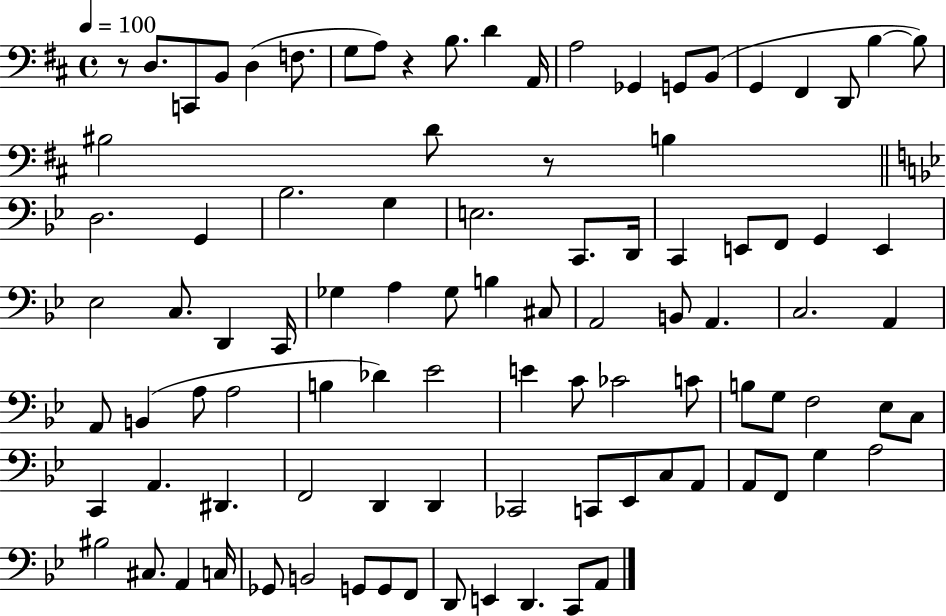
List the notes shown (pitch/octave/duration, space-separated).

R/e D3/e. C2/e B2/e D3/q F3/e. G3/e A3/e R/q B3/e. D4/q A2/s A3/h Gb2/q G2/e B2/e G2/q F#2/q D2/e B3/q B3/e B#3/h D4/e R/e B3/q D3/h. G2/q Bb3/h. G3/q E3/h. C2/e. D2/s C2/q E2/e F2/e G2/q E2/q Eb3/h C3/e. D2/q C2/s Gb3/q A3/q Gb3/e B3/q C#3/e A2/h B2/e A2/q. C3/h. A2/q A2/e B2/q A3/e A3/h B3/q Db4/q Eb4/h E4/q C4/e Cb4/h C4/e B3/e G3/e F3/h Eb3/e C3/e C2/q A2/q. D#2/q. F2/h D2/q D2/q Cb2/h C2/e Eb2/e C3/e A2/e A2/e F2/e G3/q A3/h B#3/h C#3/e. A2/q C3/s Gb2/e B2/h G2/e G2/e F2/e D2/e E2/q D2/q. C2/e A2/e